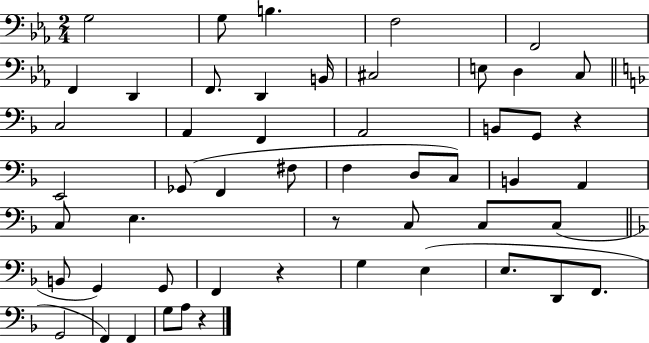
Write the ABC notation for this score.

X:1
T:
M:2/4
L:1/8
K:Eb clef=bass
G,4 | G, =B,3 | F,4 | F,,4 |
F,,2 D,,2 | F,,3/2 D,,2 =B,,/2 | ^C,4 | =E, D,2 C, ||
K:F clef=bass
C,4 | A,,2 F,,2 | A,,4 | =B,, G,, z2 |
E,,4 | (_G,, F,,2 ^F, | F,2 D, C,) | =B,,2 A,,2 |
C, E,3 | z C, C, (C, ||
K:Dm clef=bass
=B,, G,,2) G,, | F,,2 z2 | G,2 (E,2 | E,3/2 D,, F,,3/2 |
G,,4 | F,,2) F,,2 | G, A, z2 |]